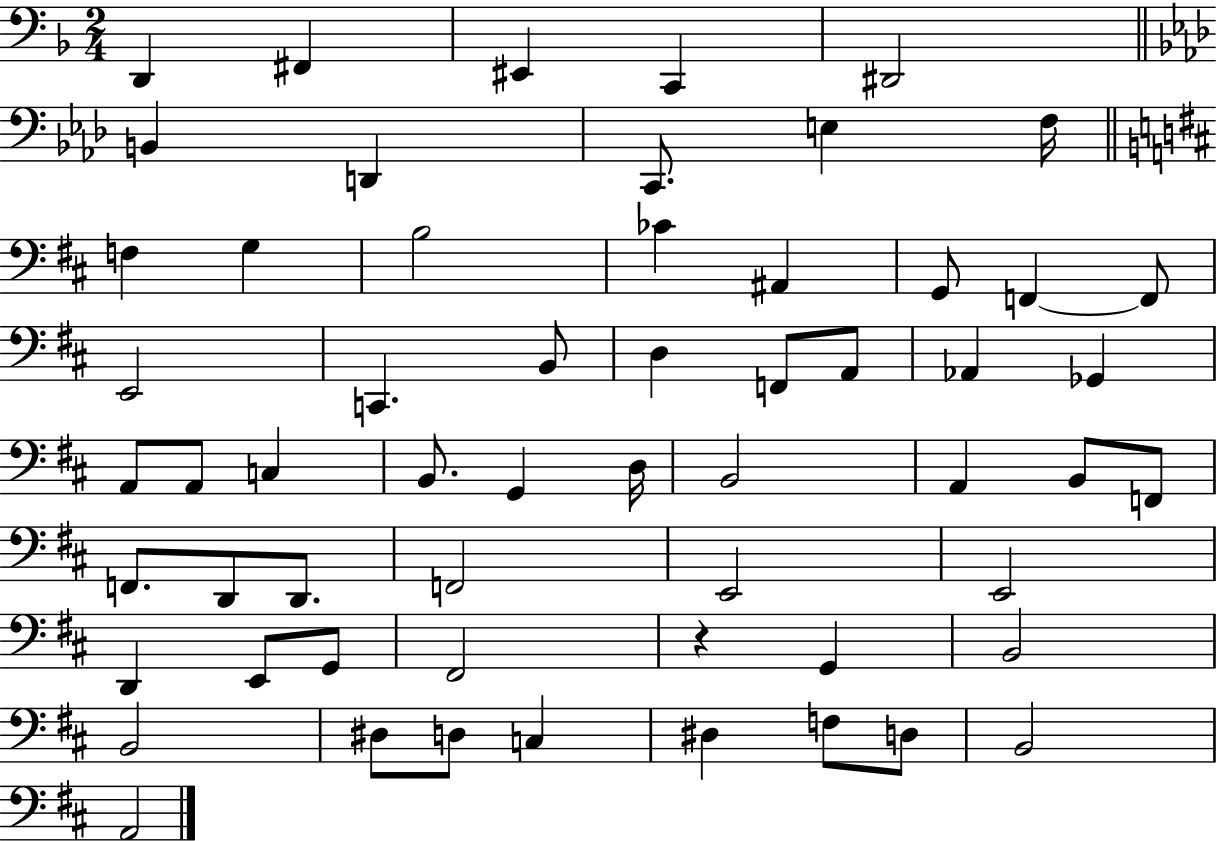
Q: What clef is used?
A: bass